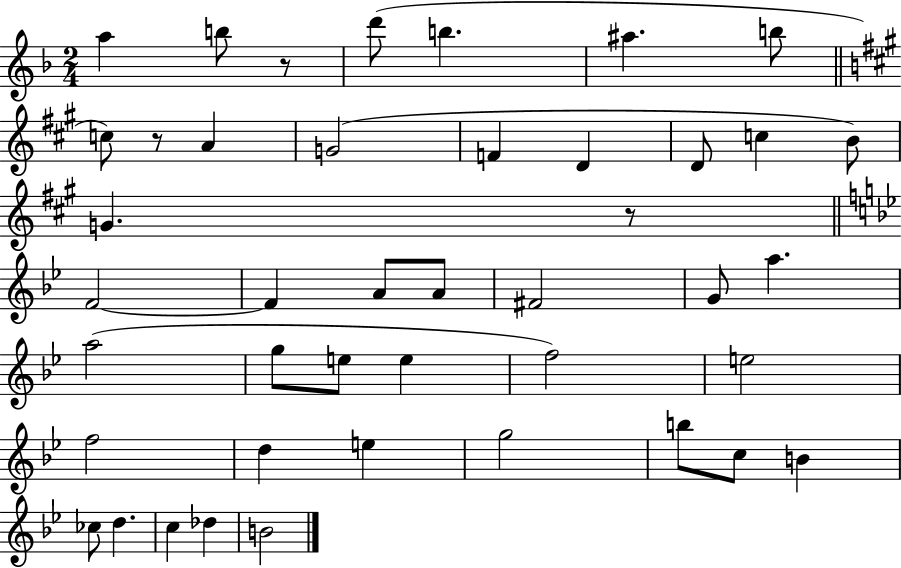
{
  \clef treble
  \numericTimeSignature
  \time 2/4
  \key f \major
  a''4 b''8 r8 | d'''8( b''4. | ais''4. b''8 | \bar "||" \break \key a \major c''8) r8 a'4 | g'2( | f'4 d'4 | d'8 c''4 b'8) | \break g'4. r8 | \bar "||" \break \key bes \major f'2~ | f'4 a'8 a'8 | fis'2 | g'8 a''4. | \break a''2( | g''8 e''8 e''4 | f''2) | e''2 | \break f''2 | d''4 e''4 | g''2 | b''8 c''8 b'4 | \break ces''8 d''4. | c''4 des''4 | b'2 | \bar "|."
}